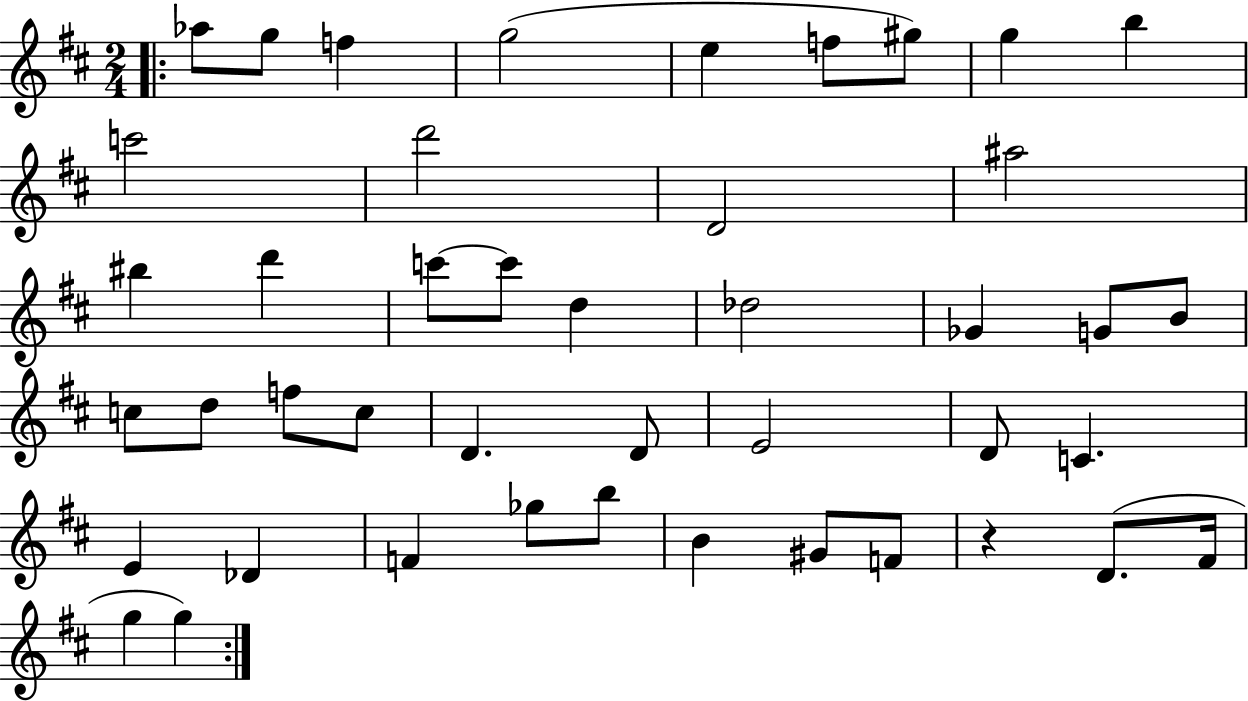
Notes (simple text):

Ab5/e G5/e F5/q G5/h E5/q F5/e G#5/e G5/q B5/q C6/h D6/h D4/h A#5/h B#5/q D6/q C6/e C6/e D5/q Db5/h Gb4/q G4/e B4/e C5/e D5/e F5/e C5/e D4/q. D4/e E4/h D4/e C4/q. E4/q Db4/q F4/q Gb5/e B5/e B4/q G#4/e F4/e R/q D4/e. F#4/s G5/q G5/q